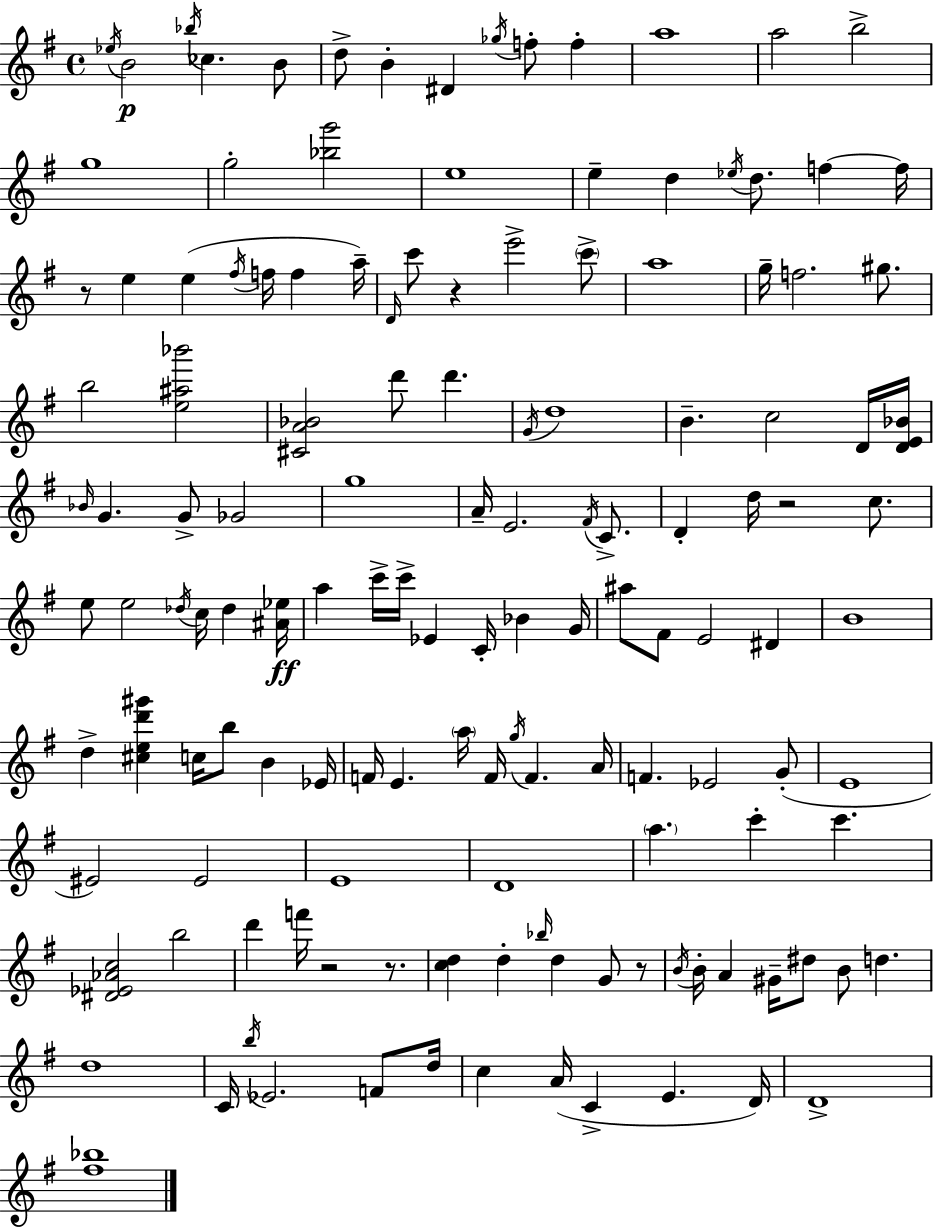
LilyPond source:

{
  \clef treble
  \time 4/4
  \defaultTimeSignature
  \key e \minor
  \acciaccatura { ees''16 }\p b'2 \acciaccatura { bes''16 } ces''4. b'8 | d''8-> b'4-. dis'4 \acciaccatura { ges''16 } f''8-. f''4-. | a''1 | a''2 b''2-> | \break g''1 | g''2-. <bes'' g'''>2 | e''1 | e''4-- d''4 \acciaccatura { ees''16 } d''8. f''4~ f''16 | \break r8 e''4 e''4( \acciaccatura { fis''16 } f''16 f''4 a''16--) | \grace { d'16 } c'''8 r4 e'''2-> \parenthesize c'''8-> | a''1 | g''16-- f''2. gis''8. | \break b''2 <e'' ais'' bes'''>2 | <cis' a' bes'>2 d'''8 d'''4. | \acciaccatura { g'16 } d''1 | b'4.-- c''2 d'16 <d' e' bes'>16 | \break \grace { bes'16 } g'4. g'8-> ges'2 | g''1 | a'16-- e'2. \acciaccatura { fis'16 } c'8.-> | d'4-. d''16 r2 c''8. | \break e''8 e''2 \acciaccatura { des''16 } c''16 des''4 <ais' ees''>16\ff | a''4 c'''16-> c'''16-> ees'4 c'16-. bes'4 g'16 | ais''8 fis'8 e'2 dis'4 | b'1 | \break d''4-> <cis'' e'' d''' gis'''>4 c''16 b''8 b'4 ees'16 | f'16 e'4. \parenthesize a''16 f'16 \acciaccatura { g''16 } f'4. a'16 | f'4. ees'2 g'8-.( | e'1 | \break eis'2) eis'2 | e'1 | d'1 | \parenthesize a''4. c'''4-. c'''4. | \break <dis' ees' aes' c''>2 b''2 | d'''4 f'''16 r2 r8. | <c'' d''>4 d''4-. \grace { bes''16 } d''4 g'8 r8 | \acciaccatura { b'16 } b'16-. a'4 gis'16-- dis''8 b'8 d''4. | \break d''1 | c'16 \acciaccatura { b''16 } ees'2. f'8 d''16 | c''4 a'16( c'4-> e'4. d'16) | d'1-> | \break <fis'' bes''>1 | \bar "|."
}